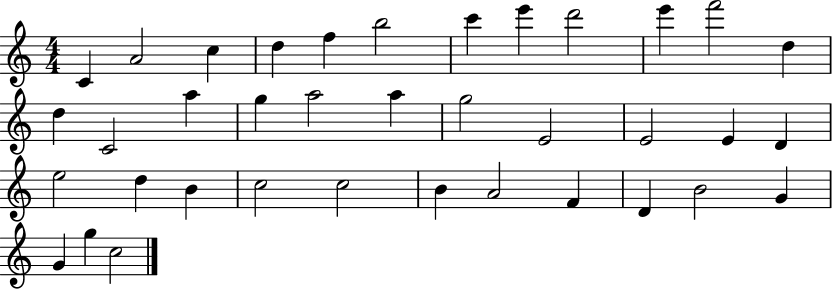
{
  \clef treble
  \numericTimeSignature
  \time 4/4
  \key c \major
  c'4 a'2 c''4 | d''4 f''4 b''2 | c'''4 e'''4 d'''2 | e'''4 f'''2 d''4 | \break d''4 c'2 a''4 | g''4 a''2 a''4 | g''2 e'2 | e'2 e'4 d'4 | \break e''2 d''4 b'4 | c''2 c''2 | b'4 a'2 f'4 | d'4 b'2 g'4 | \break g'4 g''4 c''2 | \bar "|."
}